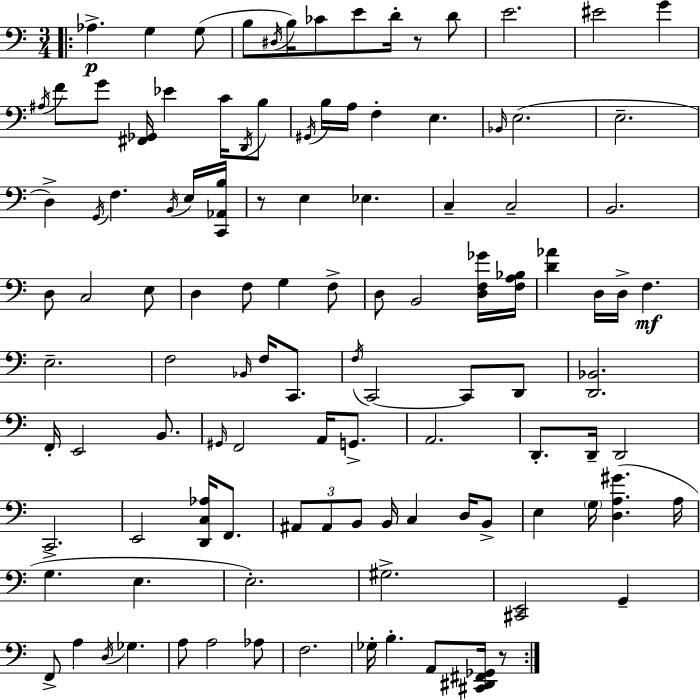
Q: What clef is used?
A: bass